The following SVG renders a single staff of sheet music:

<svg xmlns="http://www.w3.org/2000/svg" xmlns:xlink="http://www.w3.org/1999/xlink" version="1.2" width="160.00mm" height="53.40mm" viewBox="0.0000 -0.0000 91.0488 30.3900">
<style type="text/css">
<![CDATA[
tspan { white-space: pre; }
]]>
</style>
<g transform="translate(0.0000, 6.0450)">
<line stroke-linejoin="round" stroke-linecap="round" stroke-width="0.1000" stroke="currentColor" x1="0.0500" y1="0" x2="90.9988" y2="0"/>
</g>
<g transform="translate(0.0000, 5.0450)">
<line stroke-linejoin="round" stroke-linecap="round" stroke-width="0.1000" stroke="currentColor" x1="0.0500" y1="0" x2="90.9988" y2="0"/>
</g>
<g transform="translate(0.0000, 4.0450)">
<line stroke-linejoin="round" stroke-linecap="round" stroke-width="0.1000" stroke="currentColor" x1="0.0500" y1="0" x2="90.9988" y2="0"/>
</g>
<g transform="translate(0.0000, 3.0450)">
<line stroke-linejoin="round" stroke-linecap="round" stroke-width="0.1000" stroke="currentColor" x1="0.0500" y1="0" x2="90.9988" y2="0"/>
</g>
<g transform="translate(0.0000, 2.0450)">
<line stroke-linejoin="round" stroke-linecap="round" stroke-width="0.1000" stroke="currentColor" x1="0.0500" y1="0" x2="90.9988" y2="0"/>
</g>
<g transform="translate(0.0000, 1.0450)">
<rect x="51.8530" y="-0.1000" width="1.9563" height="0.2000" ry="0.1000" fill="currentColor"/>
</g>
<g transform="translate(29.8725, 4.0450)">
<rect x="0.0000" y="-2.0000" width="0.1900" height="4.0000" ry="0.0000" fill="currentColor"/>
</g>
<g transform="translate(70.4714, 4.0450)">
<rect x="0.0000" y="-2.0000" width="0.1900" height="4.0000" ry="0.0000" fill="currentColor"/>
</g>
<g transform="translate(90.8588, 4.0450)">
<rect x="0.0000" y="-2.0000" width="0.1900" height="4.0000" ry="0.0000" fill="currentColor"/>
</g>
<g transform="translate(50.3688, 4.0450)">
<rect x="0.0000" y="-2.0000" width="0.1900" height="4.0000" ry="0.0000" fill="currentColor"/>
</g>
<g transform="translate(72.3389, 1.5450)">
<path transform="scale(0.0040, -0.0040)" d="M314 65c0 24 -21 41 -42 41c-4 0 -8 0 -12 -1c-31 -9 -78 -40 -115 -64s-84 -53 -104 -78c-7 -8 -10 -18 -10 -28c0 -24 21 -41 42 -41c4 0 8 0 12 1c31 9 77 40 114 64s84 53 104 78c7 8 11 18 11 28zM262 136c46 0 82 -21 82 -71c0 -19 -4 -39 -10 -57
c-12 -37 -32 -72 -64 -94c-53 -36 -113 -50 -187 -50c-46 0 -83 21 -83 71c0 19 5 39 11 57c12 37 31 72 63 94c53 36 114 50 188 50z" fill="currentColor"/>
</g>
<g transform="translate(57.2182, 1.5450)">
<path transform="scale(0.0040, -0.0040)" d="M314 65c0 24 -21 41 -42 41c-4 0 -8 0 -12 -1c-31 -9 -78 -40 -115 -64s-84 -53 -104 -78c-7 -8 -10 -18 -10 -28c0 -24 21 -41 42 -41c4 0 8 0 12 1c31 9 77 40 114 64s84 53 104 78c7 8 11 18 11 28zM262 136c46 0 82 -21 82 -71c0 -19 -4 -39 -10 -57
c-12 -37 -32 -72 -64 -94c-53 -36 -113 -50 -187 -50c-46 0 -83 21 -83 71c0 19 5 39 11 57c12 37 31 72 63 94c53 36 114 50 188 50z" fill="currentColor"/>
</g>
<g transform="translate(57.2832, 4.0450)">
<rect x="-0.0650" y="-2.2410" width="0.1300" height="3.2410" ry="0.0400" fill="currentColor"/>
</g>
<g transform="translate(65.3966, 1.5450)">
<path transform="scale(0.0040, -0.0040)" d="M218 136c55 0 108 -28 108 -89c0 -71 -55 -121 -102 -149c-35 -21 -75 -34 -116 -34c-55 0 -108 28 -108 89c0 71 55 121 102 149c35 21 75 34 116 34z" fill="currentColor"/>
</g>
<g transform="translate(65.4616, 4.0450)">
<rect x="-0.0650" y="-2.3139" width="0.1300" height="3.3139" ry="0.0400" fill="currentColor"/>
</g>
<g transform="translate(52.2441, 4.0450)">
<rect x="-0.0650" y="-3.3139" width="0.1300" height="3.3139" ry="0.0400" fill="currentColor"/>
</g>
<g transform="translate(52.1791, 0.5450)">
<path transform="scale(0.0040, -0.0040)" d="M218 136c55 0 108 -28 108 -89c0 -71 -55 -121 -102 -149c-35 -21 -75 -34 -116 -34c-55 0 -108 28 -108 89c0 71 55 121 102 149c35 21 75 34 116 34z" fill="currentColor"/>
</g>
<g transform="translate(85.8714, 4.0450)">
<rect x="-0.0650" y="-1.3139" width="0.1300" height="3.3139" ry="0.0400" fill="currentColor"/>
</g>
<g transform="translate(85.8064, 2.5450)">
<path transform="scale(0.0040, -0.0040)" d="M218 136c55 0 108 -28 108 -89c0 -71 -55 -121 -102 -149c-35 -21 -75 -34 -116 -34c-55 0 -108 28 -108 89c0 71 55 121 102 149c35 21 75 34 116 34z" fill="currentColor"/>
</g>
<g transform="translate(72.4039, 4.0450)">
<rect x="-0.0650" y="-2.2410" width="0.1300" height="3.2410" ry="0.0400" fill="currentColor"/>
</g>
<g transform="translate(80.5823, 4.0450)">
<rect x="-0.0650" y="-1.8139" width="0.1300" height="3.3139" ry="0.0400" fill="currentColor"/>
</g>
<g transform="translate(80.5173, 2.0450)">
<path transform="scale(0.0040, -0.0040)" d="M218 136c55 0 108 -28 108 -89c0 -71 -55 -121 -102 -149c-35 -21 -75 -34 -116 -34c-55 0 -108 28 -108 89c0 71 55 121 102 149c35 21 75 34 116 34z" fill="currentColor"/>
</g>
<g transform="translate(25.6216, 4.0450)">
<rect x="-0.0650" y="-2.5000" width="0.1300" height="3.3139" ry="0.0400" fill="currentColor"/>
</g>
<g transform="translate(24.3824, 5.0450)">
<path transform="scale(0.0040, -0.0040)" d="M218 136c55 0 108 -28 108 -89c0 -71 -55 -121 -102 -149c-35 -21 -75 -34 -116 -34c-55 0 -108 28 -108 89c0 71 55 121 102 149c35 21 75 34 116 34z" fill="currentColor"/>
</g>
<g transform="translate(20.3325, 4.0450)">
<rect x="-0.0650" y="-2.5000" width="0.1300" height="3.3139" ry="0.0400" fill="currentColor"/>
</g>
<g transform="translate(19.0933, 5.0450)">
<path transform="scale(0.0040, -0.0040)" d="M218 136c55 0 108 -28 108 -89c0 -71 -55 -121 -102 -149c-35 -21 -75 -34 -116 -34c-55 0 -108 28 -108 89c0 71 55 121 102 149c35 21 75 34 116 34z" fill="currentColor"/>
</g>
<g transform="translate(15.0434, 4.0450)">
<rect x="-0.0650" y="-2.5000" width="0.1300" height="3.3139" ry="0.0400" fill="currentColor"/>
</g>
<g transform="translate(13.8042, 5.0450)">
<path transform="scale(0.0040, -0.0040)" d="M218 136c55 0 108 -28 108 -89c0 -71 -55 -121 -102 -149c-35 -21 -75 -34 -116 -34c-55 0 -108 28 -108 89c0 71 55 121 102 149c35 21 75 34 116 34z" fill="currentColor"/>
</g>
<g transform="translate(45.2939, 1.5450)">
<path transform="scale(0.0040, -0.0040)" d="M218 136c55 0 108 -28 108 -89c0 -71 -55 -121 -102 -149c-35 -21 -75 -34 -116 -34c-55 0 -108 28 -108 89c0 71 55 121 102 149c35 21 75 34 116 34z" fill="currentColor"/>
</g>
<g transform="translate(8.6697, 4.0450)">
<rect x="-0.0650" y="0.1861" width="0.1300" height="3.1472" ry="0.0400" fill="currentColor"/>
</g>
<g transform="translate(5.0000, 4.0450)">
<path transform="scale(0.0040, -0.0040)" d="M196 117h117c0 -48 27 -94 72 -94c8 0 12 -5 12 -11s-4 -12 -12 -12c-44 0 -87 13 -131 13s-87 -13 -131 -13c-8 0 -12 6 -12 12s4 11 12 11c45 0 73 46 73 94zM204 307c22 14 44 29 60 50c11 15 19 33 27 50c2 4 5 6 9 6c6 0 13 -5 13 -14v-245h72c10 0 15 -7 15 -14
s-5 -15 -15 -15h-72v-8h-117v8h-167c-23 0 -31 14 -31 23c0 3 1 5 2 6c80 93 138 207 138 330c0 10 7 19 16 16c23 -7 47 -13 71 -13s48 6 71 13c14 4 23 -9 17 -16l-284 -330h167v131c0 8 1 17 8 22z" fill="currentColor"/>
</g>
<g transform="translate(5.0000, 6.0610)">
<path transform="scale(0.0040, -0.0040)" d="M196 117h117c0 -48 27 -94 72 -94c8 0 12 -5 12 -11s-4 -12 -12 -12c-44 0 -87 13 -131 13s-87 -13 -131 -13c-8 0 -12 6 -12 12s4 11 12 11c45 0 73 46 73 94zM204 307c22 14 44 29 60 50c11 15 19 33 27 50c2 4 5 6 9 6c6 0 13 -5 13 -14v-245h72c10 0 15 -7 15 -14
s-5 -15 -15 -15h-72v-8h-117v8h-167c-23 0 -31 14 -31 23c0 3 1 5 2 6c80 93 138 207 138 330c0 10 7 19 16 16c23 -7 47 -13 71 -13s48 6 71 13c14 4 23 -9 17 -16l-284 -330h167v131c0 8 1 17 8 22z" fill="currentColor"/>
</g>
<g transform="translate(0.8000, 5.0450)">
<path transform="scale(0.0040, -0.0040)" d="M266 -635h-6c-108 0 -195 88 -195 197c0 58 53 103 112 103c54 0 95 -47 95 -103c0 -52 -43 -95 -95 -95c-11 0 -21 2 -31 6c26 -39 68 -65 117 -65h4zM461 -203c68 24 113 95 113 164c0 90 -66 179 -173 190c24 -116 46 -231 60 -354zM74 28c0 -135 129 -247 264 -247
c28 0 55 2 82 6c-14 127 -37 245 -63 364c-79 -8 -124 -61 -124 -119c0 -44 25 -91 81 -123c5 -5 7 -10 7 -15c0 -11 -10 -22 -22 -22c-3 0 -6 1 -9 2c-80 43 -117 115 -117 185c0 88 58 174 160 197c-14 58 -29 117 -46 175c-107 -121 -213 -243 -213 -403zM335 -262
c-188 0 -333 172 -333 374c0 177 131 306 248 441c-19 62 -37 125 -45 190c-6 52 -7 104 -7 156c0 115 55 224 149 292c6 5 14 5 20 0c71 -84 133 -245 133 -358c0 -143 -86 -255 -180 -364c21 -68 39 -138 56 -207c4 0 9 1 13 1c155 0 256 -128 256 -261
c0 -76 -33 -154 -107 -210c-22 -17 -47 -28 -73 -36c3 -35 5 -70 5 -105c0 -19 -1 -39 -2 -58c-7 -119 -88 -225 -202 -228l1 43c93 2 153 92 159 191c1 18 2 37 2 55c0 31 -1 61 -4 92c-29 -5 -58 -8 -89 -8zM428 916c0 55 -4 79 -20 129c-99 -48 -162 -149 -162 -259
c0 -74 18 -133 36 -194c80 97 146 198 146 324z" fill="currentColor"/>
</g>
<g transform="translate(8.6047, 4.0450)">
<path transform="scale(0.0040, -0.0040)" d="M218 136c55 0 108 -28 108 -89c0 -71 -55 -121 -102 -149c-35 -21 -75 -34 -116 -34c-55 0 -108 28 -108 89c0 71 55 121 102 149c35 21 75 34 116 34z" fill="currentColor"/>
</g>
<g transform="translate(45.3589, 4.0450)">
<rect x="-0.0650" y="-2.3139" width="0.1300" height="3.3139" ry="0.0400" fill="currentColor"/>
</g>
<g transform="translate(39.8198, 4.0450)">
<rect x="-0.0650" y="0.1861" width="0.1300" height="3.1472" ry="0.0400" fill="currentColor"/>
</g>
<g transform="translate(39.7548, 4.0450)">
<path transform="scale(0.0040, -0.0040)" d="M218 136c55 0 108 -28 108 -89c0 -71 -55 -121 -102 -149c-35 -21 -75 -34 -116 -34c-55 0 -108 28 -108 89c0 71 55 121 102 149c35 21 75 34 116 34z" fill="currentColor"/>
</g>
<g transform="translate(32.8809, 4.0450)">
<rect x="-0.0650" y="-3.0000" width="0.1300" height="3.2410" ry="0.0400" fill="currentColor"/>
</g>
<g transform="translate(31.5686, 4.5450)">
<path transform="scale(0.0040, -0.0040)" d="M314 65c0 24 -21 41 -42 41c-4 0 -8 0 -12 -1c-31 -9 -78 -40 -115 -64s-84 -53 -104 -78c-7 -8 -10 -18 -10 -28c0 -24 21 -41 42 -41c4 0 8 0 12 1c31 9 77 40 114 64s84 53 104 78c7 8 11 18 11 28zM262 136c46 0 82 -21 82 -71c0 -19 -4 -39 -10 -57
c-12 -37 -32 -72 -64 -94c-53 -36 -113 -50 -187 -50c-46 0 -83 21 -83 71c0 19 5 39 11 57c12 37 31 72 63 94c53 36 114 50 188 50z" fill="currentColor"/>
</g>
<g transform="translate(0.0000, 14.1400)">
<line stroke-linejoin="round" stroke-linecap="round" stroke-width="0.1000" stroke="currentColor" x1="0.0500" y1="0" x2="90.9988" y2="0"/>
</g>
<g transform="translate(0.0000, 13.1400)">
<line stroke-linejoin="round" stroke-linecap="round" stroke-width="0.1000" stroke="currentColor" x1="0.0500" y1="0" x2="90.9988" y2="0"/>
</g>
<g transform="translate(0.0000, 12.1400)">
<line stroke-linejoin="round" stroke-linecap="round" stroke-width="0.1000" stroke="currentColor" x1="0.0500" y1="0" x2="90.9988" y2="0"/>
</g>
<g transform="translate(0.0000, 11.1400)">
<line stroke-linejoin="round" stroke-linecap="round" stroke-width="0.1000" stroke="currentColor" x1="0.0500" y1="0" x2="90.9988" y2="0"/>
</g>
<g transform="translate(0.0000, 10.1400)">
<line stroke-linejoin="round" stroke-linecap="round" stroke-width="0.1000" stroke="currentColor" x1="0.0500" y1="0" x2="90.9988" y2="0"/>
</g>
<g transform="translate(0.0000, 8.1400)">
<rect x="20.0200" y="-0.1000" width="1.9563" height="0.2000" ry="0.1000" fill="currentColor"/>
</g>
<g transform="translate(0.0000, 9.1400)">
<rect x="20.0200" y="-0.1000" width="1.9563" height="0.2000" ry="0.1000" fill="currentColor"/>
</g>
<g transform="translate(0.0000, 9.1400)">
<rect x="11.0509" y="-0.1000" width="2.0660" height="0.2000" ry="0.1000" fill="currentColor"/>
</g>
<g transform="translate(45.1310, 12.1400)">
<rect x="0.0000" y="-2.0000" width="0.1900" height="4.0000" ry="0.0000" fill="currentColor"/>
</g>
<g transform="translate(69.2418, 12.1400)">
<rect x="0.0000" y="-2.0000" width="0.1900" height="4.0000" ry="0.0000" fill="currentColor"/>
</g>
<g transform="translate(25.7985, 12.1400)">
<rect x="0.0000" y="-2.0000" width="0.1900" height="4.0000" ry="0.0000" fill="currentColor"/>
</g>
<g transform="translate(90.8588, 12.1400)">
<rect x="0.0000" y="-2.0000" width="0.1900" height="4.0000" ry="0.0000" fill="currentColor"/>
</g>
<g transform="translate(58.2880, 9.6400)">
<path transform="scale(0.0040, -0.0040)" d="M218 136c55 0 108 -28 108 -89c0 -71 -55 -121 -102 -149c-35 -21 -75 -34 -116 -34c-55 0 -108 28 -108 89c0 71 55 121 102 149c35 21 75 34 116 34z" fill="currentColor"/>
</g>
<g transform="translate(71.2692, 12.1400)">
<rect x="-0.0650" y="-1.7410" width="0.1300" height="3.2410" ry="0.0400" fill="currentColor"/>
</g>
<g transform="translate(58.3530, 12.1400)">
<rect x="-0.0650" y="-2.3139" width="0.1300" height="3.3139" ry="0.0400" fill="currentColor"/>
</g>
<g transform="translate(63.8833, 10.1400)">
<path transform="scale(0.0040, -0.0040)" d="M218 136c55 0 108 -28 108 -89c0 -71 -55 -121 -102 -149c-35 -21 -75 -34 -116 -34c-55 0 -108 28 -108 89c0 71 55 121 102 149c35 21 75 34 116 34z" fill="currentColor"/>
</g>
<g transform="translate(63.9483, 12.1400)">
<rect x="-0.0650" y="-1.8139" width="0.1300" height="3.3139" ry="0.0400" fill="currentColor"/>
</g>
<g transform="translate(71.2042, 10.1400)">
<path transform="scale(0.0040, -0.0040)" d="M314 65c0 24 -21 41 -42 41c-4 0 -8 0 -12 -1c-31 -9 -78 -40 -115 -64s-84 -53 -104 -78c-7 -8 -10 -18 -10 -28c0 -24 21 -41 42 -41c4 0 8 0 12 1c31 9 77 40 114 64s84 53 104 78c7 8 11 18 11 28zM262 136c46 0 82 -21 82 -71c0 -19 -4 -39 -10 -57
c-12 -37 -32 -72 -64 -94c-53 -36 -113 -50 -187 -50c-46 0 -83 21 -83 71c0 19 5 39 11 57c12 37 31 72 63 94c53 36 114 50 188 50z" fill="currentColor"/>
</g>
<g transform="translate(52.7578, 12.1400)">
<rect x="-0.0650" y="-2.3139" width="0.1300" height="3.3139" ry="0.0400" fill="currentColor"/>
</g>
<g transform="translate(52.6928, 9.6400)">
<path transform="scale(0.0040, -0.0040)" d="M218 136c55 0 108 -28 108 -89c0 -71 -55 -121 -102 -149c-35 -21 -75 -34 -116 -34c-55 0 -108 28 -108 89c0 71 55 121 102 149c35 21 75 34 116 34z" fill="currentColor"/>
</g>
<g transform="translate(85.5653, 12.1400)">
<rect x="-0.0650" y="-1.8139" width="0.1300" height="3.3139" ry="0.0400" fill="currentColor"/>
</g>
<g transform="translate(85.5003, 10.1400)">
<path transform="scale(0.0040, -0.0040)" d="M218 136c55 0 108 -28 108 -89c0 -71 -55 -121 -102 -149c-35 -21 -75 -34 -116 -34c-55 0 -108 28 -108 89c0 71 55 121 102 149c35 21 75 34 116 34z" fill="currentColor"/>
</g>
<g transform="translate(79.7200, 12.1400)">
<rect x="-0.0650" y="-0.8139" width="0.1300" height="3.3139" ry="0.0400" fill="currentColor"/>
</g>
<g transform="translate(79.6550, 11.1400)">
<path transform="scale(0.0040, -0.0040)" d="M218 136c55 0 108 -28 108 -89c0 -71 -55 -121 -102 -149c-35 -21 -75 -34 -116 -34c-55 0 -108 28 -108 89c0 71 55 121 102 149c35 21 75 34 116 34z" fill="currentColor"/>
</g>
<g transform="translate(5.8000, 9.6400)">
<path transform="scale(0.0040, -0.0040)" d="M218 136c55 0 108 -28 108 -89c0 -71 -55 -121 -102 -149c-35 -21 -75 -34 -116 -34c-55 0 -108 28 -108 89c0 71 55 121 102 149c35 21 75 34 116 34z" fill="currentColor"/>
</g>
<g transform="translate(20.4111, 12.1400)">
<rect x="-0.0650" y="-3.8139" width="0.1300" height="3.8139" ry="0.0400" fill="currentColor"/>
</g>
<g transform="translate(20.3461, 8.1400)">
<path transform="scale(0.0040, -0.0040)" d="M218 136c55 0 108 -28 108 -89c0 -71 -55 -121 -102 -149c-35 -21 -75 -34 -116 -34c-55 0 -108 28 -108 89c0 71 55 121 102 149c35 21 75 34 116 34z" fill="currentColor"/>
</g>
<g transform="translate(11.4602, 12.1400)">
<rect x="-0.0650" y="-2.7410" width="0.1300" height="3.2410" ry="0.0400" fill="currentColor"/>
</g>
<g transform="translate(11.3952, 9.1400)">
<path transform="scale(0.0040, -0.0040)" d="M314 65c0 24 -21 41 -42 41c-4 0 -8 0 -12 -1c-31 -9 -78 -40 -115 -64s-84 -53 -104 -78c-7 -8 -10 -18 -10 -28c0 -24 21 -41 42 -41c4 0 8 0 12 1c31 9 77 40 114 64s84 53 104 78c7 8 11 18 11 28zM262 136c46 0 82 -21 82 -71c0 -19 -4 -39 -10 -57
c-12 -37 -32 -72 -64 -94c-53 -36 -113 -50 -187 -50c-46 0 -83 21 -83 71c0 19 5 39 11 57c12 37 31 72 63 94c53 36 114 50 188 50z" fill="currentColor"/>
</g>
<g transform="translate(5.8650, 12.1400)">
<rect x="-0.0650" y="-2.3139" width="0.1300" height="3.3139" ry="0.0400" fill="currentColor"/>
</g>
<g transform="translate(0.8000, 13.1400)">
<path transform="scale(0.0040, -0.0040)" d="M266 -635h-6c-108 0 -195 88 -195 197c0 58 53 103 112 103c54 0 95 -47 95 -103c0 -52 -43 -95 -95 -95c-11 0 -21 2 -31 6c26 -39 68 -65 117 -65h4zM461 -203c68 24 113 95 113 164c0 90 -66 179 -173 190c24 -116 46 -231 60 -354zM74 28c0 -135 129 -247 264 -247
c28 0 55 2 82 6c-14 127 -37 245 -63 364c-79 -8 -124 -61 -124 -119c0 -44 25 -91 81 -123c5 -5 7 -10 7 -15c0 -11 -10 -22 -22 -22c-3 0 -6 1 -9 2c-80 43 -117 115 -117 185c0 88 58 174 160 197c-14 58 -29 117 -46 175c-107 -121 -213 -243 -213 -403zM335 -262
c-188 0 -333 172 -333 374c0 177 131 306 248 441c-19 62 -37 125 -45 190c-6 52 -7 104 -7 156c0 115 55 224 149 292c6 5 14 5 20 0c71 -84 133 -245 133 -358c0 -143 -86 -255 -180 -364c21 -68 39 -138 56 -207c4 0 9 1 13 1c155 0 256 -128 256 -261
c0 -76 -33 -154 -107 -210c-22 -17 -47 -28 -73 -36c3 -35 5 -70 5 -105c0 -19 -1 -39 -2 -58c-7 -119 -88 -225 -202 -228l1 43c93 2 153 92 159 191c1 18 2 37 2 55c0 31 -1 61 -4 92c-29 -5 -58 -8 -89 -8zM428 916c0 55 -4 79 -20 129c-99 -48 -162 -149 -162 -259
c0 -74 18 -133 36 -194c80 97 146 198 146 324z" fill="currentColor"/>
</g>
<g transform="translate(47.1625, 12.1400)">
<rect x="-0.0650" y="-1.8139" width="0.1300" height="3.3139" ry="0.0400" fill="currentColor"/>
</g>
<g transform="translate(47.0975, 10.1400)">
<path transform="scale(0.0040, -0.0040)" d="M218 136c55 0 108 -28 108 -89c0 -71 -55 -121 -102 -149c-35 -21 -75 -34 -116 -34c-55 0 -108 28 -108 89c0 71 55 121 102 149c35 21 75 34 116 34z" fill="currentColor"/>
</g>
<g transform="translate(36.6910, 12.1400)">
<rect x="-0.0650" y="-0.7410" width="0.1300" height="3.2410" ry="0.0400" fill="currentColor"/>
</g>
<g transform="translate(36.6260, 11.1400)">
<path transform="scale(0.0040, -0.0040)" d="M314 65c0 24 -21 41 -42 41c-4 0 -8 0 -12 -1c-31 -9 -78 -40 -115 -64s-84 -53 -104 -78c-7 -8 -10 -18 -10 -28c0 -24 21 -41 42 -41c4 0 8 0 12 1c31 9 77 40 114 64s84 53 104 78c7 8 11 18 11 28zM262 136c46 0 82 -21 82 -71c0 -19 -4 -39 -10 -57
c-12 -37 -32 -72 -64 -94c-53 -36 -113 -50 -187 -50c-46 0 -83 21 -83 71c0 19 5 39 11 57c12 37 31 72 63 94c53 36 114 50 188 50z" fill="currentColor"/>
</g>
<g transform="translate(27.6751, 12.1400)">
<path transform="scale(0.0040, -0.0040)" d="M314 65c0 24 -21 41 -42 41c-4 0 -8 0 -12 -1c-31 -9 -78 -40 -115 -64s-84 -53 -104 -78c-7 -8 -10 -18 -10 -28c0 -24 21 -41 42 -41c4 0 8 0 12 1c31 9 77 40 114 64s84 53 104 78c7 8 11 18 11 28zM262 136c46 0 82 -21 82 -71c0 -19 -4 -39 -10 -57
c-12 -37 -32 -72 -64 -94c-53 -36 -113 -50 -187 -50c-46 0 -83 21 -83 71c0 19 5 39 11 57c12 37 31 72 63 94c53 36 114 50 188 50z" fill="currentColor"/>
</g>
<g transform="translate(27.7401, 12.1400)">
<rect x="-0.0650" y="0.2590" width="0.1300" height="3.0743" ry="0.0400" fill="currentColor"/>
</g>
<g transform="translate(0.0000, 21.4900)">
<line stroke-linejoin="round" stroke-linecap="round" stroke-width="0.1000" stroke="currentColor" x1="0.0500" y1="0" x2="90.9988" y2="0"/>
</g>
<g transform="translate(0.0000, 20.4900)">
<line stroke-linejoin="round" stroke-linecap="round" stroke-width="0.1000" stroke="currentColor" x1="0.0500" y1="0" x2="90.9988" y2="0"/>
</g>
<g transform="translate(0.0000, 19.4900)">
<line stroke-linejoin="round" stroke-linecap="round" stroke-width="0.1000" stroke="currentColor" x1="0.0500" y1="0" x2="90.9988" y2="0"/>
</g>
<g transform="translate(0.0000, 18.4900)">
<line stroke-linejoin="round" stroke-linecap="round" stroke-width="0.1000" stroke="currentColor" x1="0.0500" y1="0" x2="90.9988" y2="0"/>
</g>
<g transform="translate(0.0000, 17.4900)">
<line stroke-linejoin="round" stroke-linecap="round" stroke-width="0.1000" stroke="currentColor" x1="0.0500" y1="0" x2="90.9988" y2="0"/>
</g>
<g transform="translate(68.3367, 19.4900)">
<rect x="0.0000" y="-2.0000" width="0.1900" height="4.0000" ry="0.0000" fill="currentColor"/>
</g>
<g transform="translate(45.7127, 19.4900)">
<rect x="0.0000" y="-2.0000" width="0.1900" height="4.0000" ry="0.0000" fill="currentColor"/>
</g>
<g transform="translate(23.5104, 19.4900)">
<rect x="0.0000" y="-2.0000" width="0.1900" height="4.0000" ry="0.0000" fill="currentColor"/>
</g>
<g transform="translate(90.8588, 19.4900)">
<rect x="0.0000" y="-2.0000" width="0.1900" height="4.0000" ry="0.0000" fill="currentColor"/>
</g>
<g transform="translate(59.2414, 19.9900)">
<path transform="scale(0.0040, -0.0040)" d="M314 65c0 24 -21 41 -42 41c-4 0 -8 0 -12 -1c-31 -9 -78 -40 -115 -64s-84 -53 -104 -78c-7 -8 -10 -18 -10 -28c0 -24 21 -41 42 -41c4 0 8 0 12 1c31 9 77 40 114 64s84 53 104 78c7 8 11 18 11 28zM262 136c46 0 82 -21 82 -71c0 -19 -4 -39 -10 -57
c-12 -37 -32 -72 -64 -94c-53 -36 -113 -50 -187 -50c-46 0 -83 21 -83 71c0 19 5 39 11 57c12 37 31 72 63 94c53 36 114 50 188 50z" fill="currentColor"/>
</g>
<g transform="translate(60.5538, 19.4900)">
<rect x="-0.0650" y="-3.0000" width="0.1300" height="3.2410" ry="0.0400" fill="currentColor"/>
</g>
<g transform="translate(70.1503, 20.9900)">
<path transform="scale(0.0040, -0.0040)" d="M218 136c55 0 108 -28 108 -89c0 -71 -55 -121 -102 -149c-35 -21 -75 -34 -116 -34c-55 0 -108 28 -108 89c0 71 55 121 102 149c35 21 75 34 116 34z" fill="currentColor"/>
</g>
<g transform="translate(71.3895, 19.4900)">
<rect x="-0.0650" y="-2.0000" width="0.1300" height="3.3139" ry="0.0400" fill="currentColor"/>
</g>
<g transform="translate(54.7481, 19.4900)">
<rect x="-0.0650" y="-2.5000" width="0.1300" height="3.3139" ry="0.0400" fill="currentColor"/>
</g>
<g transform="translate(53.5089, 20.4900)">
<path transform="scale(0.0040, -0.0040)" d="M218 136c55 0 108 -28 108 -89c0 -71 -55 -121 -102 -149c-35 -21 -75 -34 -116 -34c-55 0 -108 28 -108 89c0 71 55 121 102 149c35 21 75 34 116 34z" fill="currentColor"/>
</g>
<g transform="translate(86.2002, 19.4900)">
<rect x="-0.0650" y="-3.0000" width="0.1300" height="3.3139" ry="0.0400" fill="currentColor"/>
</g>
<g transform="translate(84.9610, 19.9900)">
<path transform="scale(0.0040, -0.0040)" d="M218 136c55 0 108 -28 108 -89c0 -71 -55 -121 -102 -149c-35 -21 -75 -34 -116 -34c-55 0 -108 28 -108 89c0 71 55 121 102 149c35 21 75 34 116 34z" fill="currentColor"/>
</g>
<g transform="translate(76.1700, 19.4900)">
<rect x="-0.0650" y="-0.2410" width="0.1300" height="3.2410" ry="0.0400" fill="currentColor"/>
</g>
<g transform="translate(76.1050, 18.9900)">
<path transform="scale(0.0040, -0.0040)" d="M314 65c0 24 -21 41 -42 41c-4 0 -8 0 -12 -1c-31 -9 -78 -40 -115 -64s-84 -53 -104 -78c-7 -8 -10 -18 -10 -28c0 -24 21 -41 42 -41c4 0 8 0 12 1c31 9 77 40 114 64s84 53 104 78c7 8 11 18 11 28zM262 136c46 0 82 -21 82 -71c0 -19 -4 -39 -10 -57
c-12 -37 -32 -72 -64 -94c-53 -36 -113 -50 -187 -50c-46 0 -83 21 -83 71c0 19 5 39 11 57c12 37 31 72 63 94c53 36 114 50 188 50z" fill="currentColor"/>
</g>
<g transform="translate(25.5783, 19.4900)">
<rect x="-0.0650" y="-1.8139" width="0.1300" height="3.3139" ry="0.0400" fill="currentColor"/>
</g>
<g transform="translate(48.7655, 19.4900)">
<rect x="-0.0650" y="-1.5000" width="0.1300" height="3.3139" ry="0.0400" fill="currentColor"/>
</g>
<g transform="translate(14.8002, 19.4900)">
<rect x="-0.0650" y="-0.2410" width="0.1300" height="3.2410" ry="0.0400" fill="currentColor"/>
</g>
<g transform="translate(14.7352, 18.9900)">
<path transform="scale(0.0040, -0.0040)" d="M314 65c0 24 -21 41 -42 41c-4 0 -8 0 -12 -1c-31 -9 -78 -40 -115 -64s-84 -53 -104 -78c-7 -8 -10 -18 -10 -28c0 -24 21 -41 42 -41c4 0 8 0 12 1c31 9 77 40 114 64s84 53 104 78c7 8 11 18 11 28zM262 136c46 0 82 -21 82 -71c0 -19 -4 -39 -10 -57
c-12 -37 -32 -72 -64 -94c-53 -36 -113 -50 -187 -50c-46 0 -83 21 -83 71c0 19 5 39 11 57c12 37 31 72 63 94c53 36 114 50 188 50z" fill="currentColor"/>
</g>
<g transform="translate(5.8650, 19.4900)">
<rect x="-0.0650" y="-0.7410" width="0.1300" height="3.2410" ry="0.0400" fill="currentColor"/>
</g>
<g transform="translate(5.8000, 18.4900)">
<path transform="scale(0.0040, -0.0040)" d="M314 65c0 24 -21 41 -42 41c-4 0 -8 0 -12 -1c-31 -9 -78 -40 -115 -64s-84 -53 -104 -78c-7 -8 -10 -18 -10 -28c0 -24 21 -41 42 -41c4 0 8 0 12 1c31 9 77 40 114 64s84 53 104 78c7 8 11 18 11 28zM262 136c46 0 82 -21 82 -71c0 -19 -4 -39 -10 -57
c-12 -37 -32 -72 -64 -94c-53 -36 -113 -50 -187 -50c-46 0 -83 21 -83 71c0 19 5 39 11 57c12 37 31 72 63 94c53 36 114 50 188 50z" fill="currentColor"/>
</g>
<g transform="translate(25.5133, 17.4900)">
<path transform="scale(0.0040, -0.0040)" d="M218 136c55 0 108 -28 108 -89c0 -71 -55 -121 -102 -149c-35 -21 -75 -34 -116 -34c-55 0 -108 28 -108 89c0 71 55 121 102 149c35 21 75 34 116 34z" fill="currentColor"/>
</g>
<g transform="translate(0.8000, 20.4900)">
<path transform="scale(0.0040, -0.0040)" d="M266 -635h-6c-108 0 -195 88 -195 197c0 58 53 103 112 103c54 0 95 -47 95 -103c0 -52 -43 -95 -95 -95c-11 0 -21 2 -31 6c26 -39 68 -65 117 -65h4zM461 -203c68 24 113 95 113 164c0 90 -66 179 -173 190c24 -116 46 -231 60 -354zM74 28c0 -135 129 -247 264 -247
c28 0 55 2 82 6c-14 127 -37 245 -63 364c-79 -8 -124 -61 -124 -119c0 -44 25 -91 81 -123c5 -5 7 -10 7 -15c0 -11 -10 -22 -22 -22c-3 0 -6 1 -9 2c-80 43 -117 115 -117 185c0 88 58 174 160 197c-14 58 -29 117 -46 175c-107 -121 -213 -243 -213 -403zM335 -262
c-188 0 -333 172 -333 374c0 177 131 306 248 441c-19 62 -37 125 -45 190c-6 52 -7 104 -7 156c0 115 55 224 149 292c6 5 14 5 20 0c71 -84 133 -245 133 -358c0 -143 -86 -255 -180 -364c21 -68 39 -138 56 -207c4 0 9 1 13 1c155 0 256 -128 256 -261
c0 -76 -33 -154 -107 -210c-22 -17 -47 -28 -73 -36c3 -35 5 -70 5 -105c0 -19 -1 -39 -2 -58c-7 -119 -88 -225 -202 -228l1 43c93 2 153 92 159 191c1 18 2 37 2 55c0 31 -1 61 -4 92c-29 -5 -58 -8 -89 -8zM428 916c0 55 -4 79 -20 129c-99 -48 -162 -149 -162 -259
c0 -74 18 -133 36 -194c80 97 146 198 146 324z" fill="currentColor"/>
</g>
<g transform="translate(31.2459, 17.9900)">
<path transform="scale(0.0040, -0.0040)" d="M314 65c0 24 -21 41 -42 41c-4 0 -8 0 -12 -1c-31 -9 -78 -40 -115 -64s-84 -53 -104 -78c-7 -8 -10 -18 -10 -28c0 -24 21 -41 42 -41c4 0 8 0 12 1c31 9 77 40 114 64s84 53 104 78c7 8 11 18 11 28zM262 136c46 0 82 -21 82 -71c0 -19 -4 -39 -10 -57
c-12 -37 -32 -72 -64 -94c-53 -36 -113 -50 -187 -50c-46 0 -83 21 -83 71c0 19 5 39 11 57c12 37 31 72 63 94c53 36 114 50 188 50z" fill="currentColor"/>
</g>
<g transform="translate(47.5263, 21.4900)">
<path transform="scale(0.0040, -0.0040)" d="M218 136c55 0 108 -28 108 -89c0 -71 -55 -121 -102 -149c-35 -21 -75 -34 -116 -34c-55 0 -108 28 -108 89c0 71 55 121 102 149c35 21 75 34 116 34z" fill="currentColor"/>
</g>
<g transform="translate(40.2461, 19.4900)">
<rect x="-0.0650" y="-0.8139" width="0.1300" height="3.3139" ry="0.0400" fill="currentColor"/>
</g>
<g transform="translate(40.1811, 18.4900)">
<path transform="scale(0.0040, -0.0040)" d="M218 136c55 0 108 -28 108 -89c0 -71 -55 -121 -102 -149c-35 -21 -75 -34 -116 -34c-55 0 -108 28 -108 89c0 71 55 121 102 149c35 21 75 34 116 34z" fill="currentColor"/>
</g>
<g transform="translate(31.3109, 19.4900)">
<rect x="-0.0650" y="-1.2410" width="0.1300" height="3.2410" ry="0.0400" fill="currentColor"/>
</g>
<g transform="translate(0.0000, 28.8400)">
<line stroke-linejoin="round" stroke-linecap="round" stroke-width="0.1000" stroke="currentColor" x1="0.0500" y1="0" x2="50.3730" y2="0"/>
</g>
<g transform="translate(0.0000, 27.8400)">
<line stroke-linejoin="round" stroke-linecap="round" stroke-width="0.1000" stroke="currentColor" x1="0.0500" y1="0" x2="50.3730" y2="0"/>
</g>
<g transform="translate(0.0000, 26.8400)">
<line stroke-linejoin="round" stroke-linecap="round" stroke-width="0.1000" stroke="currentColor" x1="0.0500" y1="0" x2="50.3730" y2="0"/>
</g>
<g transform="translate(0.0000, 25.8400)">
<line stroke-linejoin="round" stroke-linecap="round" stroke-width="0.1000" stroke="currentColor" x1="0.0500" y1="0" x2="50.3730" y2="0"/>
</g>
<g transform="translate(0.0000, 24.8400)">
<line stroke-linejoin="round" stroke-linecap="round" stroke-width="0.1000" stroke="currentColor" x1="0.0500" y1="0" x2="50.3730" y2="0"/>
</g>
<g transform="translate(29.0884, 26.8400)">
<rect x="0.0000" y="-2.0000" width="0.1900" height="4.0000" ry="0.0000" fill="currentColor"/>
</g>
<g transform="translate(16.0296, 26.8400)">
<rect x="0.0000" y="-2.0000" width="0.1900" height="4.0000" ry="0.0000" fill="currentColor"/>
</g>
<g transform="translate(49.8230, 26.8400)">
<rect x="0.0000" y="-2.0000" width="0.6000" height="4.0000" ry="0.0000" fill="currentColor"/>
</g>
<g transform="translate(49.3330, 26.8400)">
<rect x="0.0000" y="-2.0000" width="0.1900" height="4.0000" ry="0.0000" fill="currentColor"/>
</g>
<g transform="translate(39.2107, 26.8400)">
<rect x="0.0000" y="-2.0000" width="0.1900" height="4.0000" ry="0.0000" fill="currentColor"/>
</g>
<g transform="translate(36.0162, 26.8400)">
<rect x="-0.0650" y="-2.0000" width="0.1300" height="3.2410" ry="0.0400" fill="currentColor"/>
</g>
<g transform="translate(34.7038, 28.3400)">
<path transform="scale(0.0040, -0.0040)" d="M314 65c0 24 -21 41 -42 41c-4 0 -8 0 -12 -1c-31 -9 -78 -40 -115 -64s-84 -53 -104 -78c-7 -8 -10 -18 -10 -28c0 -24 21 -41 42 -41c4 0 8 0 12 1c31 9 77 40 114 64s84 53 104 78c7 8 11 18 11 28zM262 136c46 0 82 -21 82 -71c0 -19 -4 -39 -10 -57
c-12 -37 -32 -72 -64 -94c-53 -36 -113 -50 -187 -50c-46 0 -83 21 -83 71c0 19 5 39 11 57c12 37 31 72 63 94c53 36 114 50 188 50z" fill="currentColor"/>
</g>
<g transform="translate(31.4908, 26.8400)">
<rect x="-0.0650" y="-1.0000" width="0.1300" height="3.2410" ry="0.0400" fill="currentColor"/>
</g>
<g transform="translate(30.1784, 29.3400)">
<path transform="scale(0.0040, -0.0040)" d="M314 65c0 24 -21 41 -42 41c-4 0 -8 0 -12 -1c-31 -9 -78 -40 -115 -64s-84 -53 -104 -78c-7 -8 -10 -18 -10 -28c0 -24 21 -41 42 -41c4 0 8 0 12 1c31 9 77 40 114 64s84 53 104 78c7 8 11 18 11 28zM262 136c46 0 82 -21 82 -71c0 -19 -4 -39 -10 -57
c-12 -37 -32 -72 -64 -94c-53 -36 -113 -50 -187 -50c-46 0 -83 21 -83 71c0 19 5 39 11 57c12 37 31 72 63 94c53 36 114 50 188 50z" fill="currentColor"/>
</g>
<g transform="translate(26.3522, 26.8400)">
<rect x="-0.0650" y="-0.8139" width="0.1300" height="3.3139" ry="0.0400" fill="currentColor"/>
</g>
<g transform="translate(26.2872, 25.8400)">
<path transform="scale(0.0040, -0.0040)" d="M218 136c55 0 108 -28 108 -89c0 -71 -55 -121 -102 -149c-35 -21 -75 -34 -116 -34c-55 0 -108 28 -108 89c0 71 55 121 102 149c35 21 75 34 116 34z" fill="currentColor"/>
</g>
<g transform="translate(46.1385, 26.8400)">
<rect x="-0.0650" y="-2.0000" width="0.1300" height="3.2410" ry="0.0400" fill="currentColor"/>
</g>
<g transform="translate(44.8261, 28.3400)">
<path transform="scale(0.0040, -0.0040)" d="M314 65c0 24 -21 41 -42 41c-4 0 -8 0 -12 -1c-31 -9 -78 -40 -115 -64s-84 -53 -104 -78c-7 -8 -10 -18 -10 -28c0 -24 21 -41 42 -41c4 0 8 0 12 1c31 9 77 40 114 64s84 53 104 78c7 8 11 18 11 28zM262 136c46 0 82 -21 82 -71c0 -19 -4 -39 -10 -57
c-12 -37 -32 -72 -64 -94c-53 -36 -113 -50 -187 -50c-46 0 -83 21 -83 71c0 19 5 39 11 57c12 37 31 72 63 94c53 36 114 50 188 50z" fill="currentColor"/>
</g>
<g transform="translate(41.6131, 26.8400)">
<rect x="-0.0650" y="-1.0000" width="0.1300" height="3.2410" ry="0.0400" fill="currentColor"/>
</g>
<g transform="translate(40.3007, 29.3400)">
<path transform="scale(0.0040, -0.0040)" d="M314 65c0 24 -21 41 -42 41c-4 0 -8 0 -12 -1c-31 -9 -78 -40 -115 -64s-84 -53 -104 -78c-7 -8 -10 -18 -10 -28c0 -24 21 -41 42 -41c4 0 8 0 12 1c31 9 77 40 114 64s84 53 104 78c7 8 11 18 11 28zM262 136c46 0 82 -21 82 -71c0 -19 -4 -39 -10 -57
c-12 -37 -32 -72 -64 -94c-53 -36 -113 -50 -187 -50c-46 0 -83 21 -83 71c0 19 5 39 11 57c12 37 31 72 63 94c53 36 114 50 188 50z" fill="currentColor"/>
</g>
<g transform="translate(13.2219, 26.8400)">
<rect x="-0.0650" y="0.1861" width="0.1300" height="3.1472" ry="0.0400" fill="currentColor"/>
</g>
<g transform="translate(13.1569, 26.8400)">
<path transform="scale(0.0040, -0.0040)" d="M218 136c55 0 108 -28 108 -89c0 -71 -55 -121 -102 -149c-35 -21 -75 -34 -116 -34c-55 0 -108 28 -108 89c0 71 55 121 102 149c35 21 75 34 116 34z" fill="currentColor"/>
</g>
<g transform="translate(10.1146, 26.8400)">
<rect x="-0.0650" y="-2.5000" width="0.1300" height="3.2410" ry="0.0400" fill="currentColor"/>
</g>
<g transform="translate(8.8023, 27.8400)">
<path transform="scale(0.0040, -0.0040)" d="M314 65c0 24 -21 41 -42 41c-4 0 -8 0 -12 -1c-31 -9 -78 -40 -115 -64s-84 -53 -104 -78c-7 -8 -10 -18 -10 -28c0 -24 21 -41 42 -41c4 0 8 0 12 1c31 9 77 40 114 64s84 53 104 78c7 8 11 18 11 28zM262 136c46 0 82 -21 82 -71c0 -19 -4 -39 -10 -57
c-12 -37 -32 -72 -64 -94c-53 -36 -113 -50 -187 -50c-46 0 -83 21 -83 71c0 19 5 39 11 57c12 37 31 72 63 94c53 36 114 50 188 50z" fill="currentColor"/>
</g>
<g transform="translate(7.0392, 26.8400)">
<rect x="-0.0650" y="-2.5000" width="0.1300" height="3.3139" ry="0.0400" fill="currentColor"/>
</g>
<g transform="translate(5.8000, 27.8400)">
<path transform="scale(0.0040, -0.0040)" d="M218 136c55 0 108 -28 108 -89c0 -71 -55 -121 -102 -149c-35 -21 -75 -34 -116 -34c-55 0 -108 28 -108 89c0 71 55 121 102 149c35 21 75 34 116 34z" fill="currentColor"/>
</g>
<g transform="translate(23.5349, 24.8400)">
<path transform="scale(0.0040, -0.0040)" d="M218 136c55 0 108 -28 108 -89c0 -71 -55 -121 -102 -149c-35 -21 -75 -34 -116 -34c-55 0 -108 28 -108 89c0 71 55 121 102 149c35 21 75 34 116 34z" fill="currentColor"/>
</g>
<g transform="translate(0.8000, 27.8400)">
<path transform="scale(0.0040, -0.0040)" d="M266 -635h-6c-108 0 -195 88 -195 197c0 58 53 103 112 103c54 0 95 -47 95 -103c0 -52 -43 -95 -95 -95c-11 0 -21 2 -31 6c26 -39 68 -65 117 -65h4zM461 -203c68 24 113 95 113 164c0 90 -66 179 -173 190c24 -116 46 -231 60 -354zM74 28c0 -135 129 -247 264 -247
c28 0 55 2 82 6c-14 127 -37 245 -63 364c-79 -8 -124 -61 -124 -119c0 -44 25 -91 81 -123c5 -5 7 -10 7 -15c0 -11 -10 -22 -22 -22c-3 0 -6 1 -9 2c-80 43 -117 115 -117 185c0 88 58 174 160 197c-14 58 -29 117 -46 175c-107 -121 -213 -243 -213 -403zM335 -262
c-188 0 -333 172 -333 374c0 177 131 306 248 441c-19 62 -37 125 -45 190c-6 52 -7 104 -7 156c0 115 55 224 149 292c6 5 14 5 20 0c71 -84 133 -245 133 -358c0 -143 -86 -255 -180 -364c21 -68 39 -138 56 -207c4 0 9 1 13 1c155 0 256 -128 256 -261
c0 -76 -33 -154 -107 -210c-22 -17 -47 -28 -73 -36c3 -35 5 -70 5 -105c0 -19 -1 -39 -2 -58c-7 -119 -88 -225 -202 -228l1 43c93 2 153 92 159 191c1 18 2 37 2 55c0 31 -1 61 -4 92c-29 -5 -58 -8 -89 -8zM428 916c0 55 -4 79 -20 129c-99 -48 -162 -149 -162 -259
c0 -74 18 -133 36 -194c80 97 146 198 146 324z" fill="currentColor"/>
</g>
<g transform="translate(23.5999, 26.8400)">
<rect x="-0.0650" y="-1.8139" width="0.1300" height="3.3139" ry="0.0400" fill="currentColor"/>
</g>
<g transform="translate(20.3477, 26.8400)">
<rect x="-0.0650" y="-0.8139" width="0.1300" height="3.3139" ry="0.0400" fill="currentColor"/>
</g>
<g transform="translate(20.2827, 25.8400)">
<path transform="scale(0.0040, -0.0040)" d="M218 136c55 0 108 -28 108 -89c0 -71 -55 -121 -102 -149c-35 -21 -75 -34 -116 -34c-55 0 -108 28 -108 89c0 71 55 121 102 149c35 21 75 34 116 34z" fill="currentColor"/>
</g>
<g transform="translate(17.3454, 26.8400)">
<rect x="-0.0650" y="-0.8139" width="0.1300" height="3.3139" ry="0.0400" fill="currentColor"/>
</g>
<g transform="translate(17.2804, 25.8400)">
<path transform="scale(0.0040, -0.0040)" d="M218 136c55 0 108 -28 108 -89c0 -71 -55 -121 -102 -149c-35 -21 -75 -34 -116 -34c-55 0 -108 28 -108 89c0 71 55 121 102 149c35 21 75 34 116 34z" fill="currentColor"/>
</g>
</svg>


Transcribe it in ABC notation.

X:1
T:
M:4/4
L:1/8
K:C
B2 G2 G2 G2 | A4 B2 g2 | b2 g4 g2 | g4 f2 e2 |
g2 a4 c'2 | B4 d4 | f2 g2 g2 f2 | f4 d2 f2 |
d4 c4 | f2 e4 d2 | E2 G2 A4 | F2 c4 A2 |
G2 G4 B2 | d2 d2 f2 d2 | D4 F4 | D4 F4 |]